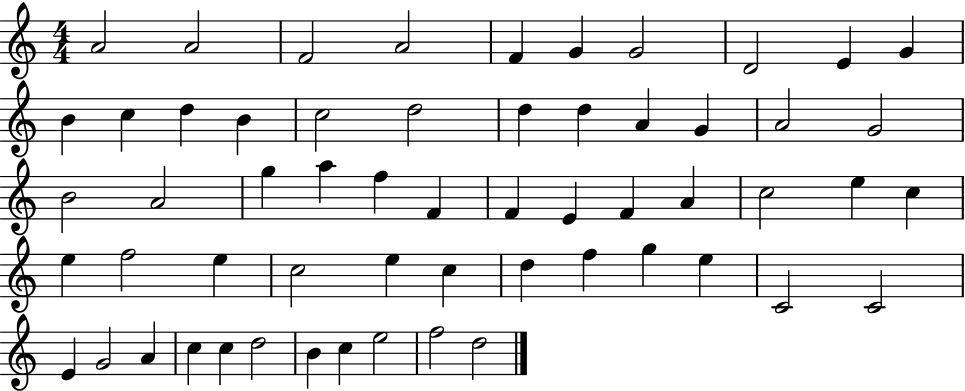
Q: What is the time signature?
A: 4/4